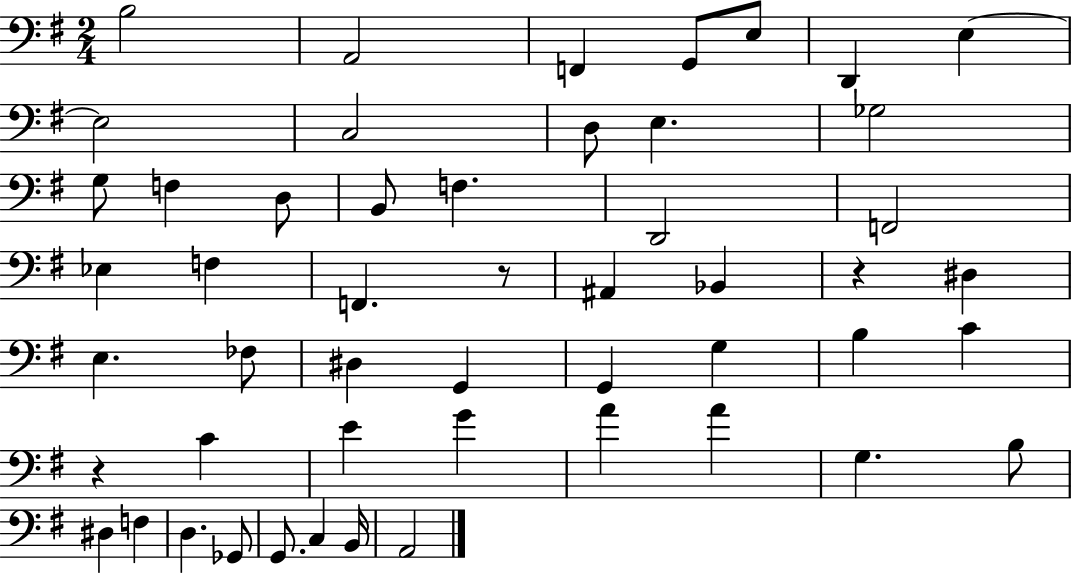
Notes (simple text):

B3/h A2/h F2/q G2/e E3/e D2/q E3/q E3/h C3/h D3/e E3/q. Gb3/h G3/e F3/q D3/e B2/e F3/q. D2/h F2/h Eb3/q F3/q F2/q. R/e A#2/q Bb2/q R/q D#3/q E3/q. Fb3/e D#3/q G2/q G2/q G3/q B3/q C4/q R/q C4/q E4/q G4/q A4/q A4/q G3/q. B3/e D#3/q F3/q D3/q. Gb2/e G2/e. C3/q B2/s A2/h